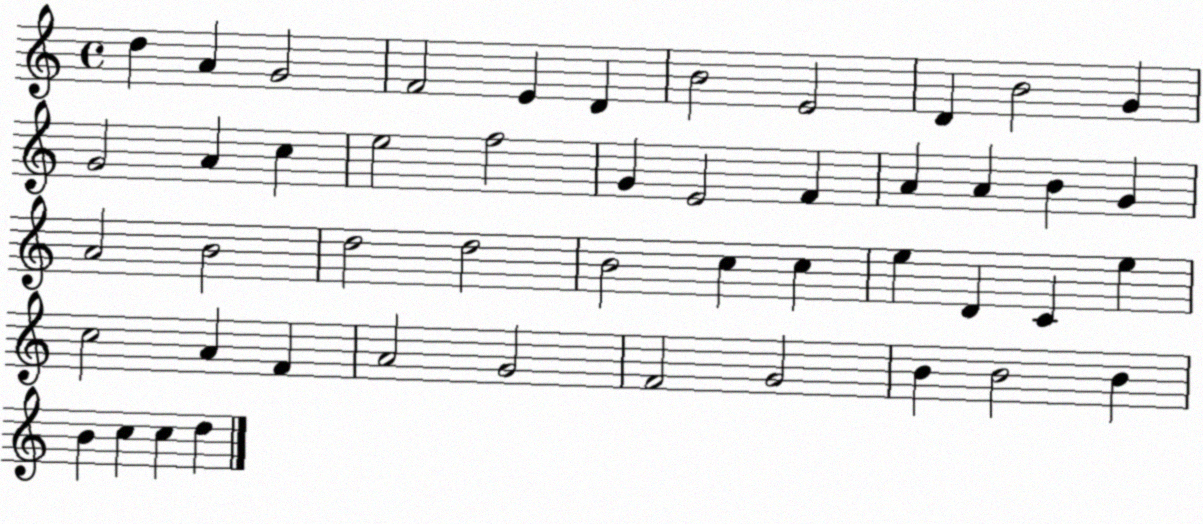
X:1
T:
M:C
L:1/8
K:C
d2 A2 G4 | F4 E2 D2 | B4 E4 | D2 B4 G2 |
G4 A2 c2 | e4 f4 | G2 E4 F2 | A2 A2 B2 G2 |
A4 B4 | d4 d4 | B4 c2 c2 | e2 D2 C2 e2 |
c4 A2 F2 | A4 G4 | F4 G4 | B2 B4 B2 |
B2 c2 c2 d2 |]